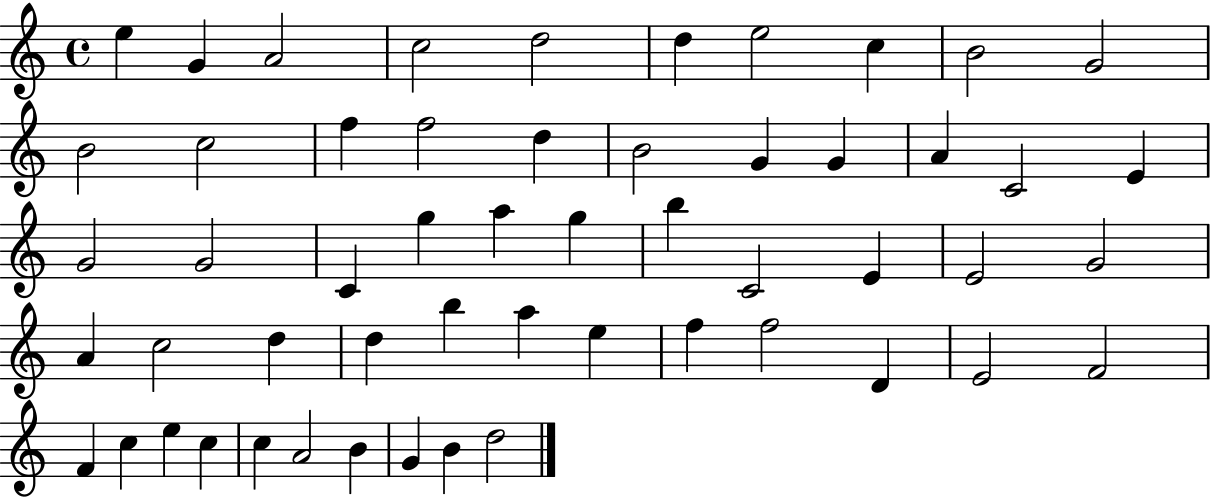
X:1
T:
M:C
L:1/8
K:C
e2 G2 A4 | c4 d4 | d2 e4 c2 | B4 G4 |
B4 c4 | f2 f4 d2 | B4 G2 G2 | A2 C4 E2 |
G4 G4 | C2 g2 a2 g2 | b2 C4 E2 | E4 G4 |
A2 c4 d2 | d2 b2 a2 e2 | f2 f4 D2 | E4 F4 |
F2 c2 e2 c2 | c2 A4 B2 | G2 B2 d4 |]